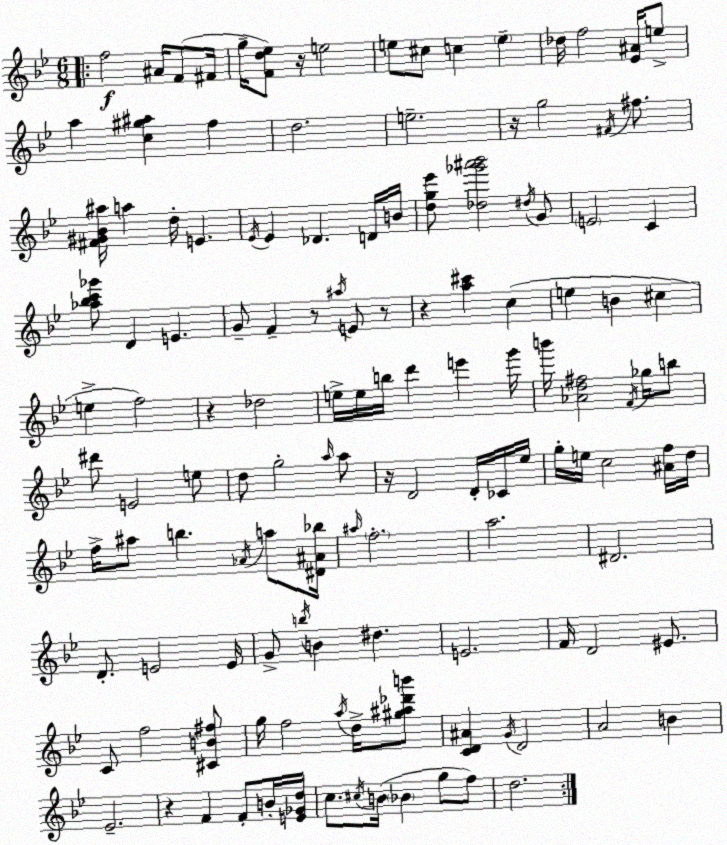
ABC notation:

X:1
T:
M:6/8
L:1/8
K:Gm
|: !f!f4 ^A/2 (F ^F/2 | !tenuto!g/2 [Fde]) z/2 =e4 | =e ^c =c2 !tenuto!=e2 | _d/2 f4 [E^A]/2 !accent!=e |
a2 [c^g^a]2 f2 | d6 | !tenuto!=e6 | z/2 g4 {/^F/2} ^f3/2 |
[^F^GB^a]/2 =a2 .d/2 =E3 | {/E/2} E2 _D3 =D/2 =B/2 | [dge'] [_d_g'^a'b']4 {/^d/2} =G | =E4 C2 |
[_abc'_g'] D2 =E3 | !tenuto!G !tenuto!F2 z {/^a/2} =E z | z2 [a^c']2 (=c2 | =e2 =B2 ^c2 |
!accent!=e2 f4) | z2 _d4 | !accent!=e/2 =e/2 =b/2 d'2 =e'2 g'/2 | =b'/2 [_Ad^f]4 {/=F/2} _g/2 =b |
^d' =E4 =e | d .g4 {a/2} a | z/2 D4 .D/2 _C/2 e/2 | .g/2 =e/2 c4 [^Af]/2 d/2 |
!accent!f/2 ^a =b3 {/_A/2} =a [^D^A_b]/2 | {^a/2} .f6 | a6 | ^D6 |
.D3/2 =E4 =E/2 | !accent!G {/=b/2} =B2 ^d3 | =E6 | F/2 D4 ^E3/2 |
C f4 [^C=B^f] | g/2 f4 {/a/2} !accent!d/2 [^g^a_d'=b'] | [CD^A]2 {/G/2} D4 | A4 =B2 |
!tenuto!E6 | z2 F2 .F .=B/2 [=E_Gd]/2 | c3/2 {/^c/2} (=B/2 _B2 g f) | d6 :|